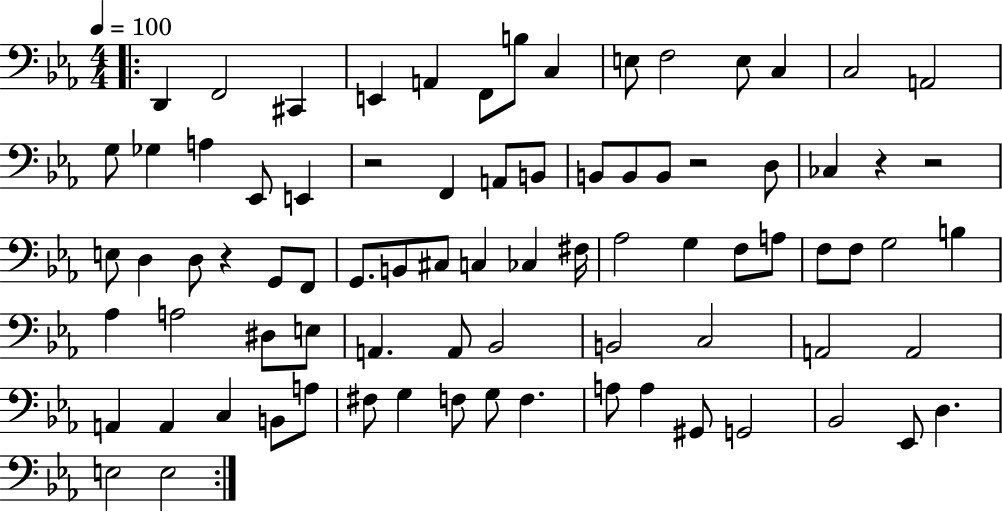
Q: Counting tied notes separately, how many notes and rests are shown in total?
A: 81